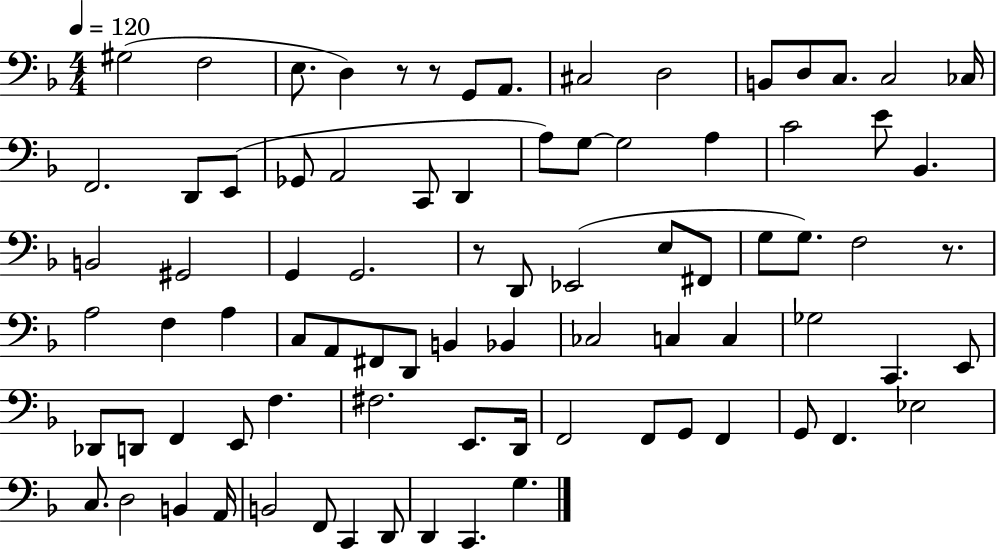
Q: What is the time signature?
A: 4/4